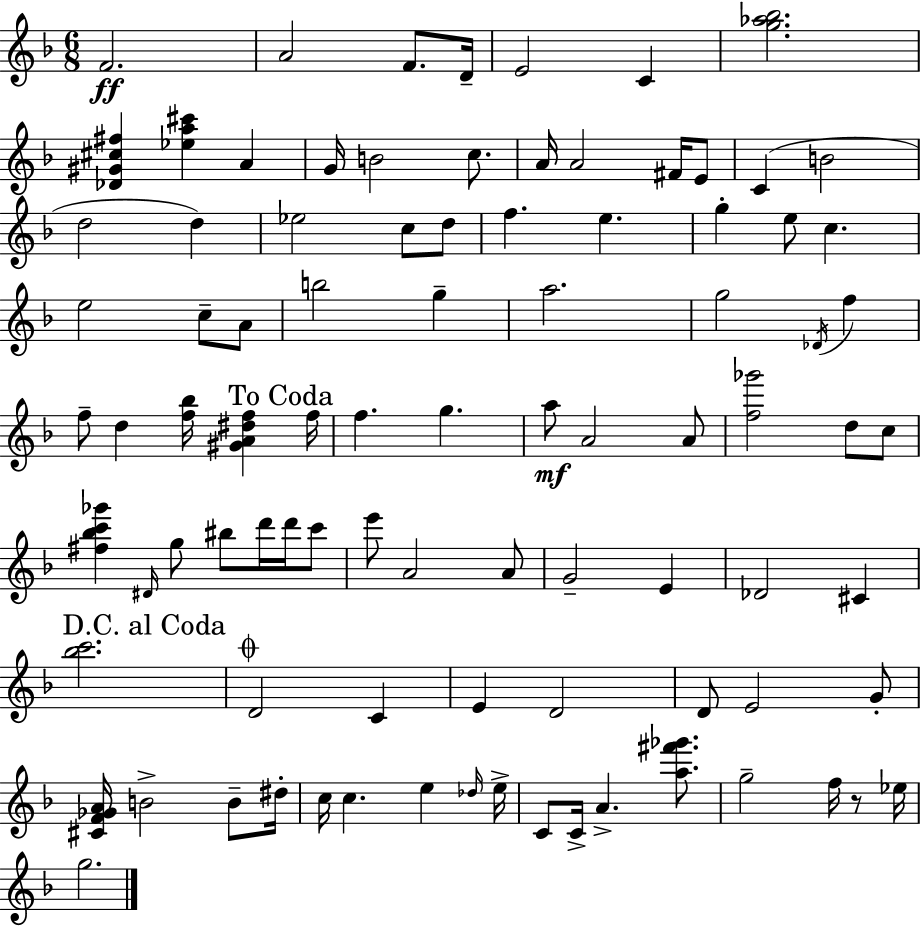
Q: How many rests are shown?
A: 1